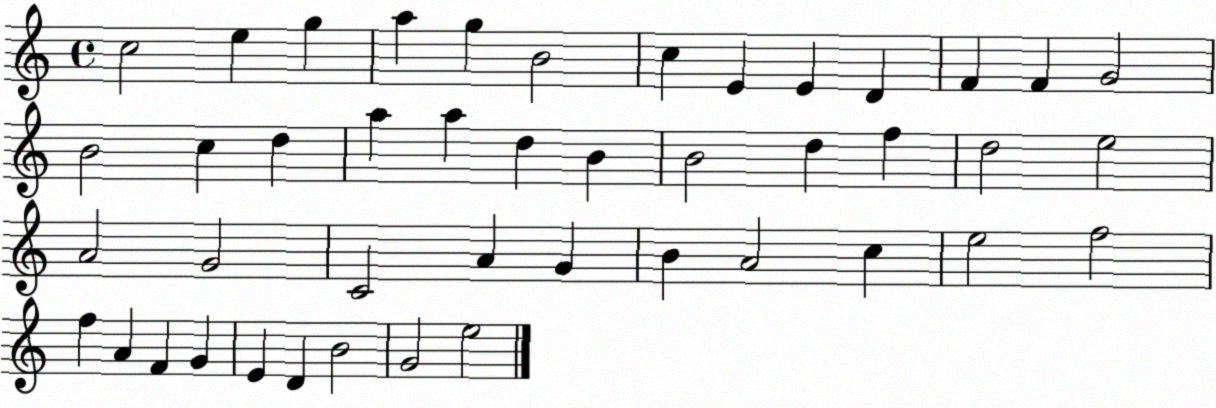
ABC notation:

X:1
T:
M:C
L:1/8
K:C
c4 e2 g2 | a2 g2 B4 | c2 E2 E2 D2 | F2 F2 G4 |
B4 c2 d2 | a2 a2 d2 B2 | B4 d2 f2 | d4 e4 |
A4 G4 | C4 A2 G2 | B2 A4 c2 | e4 f4 |
f2 A2 F2 G2 | E2 D2 B4 | G4 e4 |]